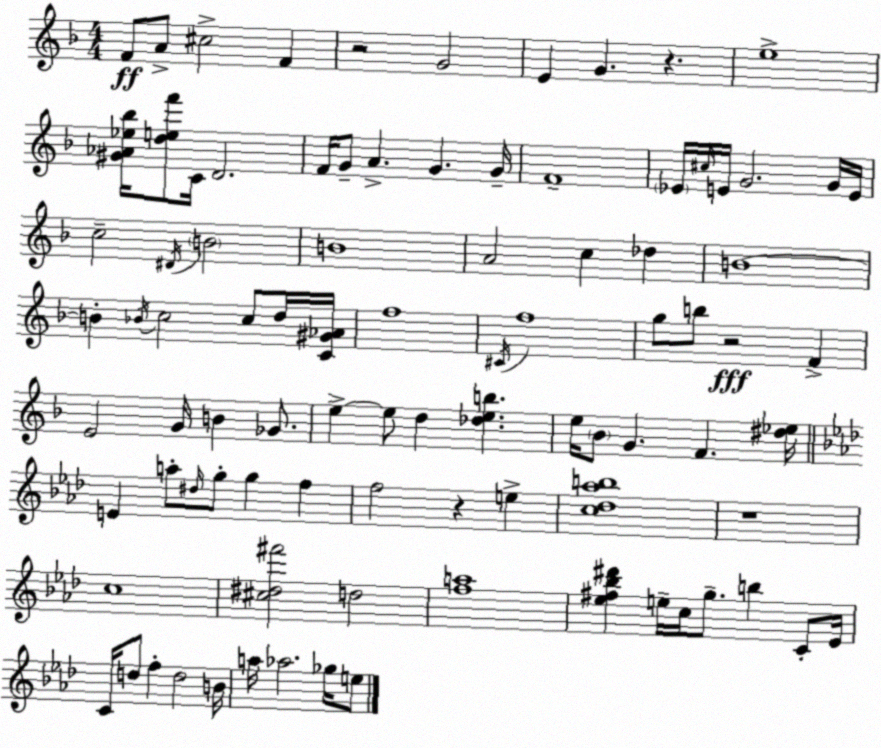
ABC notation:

X:1
T:
M:4/4
L:1/8
K:F
!ff!F !accent!A !accent!^c4 F2 | z4 G4 | E2 G3 z3 | !accent!e8 |
[^G_A_eb]/2 [d=ef'] C/2 D6 | F/2 !tenuto!G !accent!A3 G3 !tenuto!G/2 | !tenuto!F8 | _E/2 {^c/2} =E/2 G6 G/2 =E/2 |
!tenuto!c4 {/^D/2} =B4 | =B8 | A4 c2 _d2 | =B8- |
.=B2 {/_B/2} c4 c d/2 [C^G_A]/2 | f8 | {/^C/2} f8 | g =b !fff!z4 !accent!F2 |
E4 G/2 =B2 _G3/2 | !accent!e2- e d2 [_de=b]3 | e/2 B G3 F3 [^d_e]/2 ||
K:Fm
=E2 .=a {^d/2} .g g2 f2 | f4 z2 !accent!=e2 | [cda=b]8 | z8 |
c8 | [^c^d^f']4 =d4 | [f=a]8 | [e^fb^d']2 !tenuto!=e/2 c/2 !tenuto!g3/2 =b2 .C _E/2 |
C/2 =d .f2 =d4 =B/2 | =a/2 _a6 _g/2 =e |]